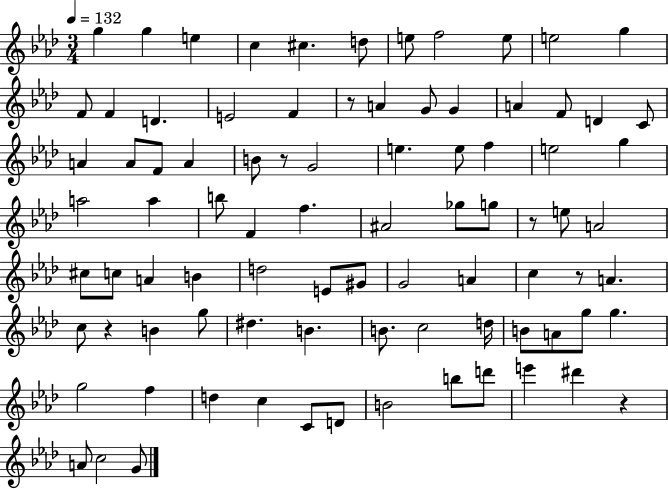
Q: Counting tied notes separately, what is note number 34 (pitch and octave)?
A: G5